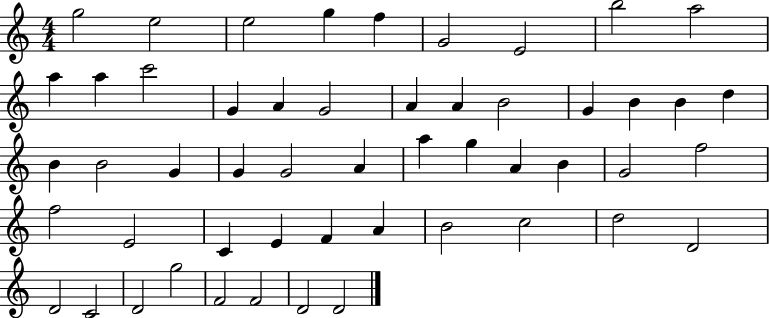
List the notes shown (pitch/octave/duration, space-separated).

G5/h E5/h E5/h G5/q F5/q G4/h E4/h B5/h A5/h A5/q A5/q C6/h G4/q A4/q G4/h A4/q A4/q B4/h G4/q B4/q B4/q D5/q B4/q B4/h G4/q G4/q G4/h A4/q A5/q G5/q A4/q B4/q G4/h F5/h F5/h E4/h C4/q E4/q F4/q A4/q B4/h C5/h D5/h D4/h D4/h C4/h D4/h G5/h F4/h F4/h D4/h D4/h